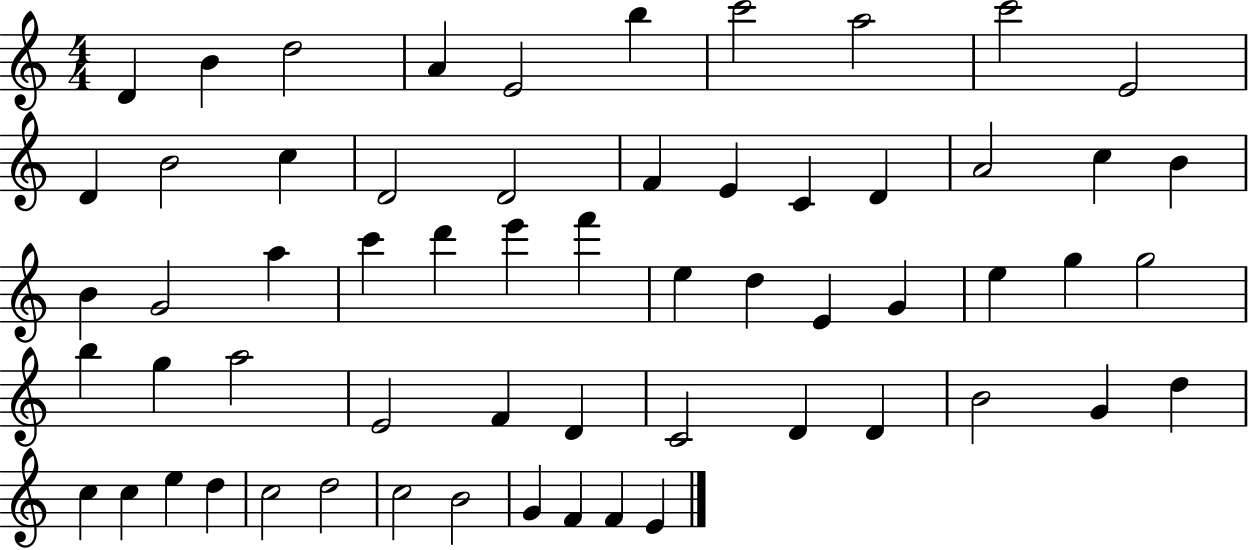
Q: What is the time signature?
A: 4/4